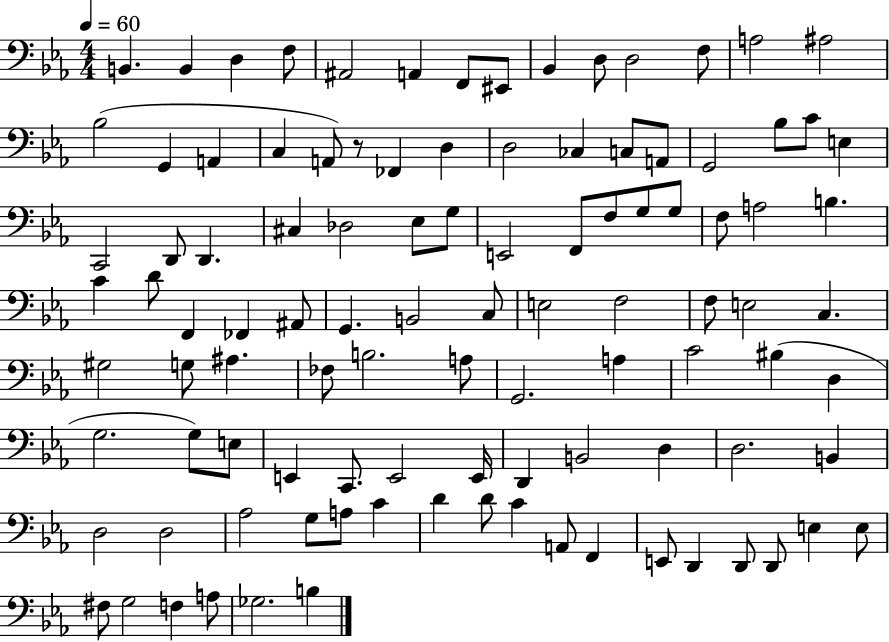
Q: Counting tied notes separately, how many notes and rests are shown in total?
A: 104